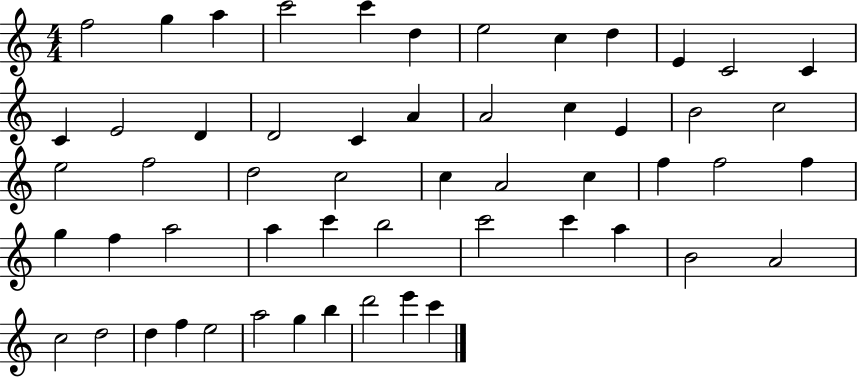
{
  \clef treble
  \numericTimeSignature
  \time 4/4
  \key c \major
  f''2 g''4 a''4 | c'''2 c'''4 d''4 | e''2 c''4 d''4 | e'4 c'2 c'4 | \break c'4 e'2 d'4 | d'2 c'4 a'4 | a'2 c''4 e'4 | b'2 c''2 | \break e''2 f''2 | d''2 c''2 | c''4 a'2 c''4 | f''4 f''2 f''4 | \break g''4 f''4 a''2 | a''4 c'''4 b''2 | c'''2 c'''4 a''4 | b'2 a'2 | \break c''2 d''2 | d''4 f''4 e''2 | a''2 g''4 b''4 | d'''2 e'''4 c'''4 | \break \bar "|."
}